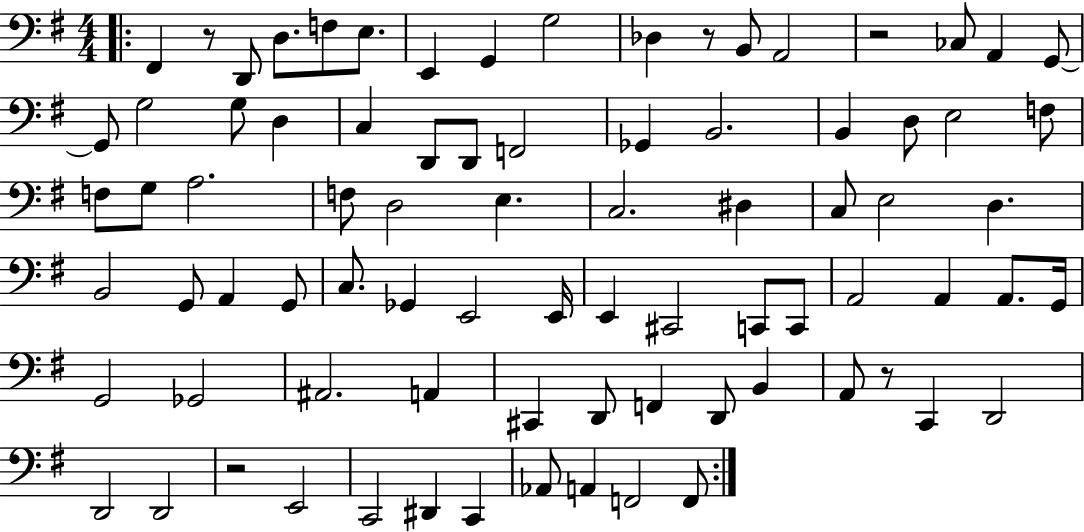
F#2/q R/e D2/e D3/e. F3/e E3/e. E2/q G2/q G3/h Db3/q R/e B2/e A2/h R/h Cb3/e A2/q G2/e G2/e G3/h G3/e D3/q C3/q D2/e D2/e F2/h Gb2/q B2/h. B2/q D3/e E3/h F3/e F3/e G3/e A3/h. F3/e D3/h E3/q. C3/h. D#3/q C3/e E3/h D3/q. B2/h G2/e A2/q G2/e C3/e. Gb2/q E2/h E2/s E2/q C#2/h C2/e C2/e A2/h A2/q A2/e. G2/s G2/h Gb2/h A#2/h. A2/q C#2/q D2/e F2/q D2/e B2/q A2/e R/e C2/q D2/h D2/h D2/h R/h E2/h C2/h D#2/q C2/q Ab2/e A2/q F2/h F2/e